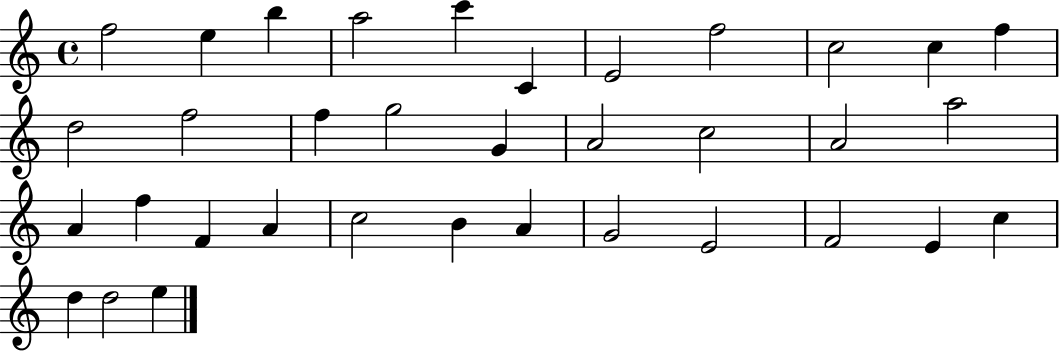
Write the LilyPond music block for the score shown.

{
  \clef treble
  \time 4/4
  \defaultTimeSignature
  \key c \major
  f''2 e''4 b''4 | a''2 c'''4 c'4 | e'2 f''2 | c''2 c''4 f''4 | \break d''2 f''2 | f''4 g''2 g'4 | a'2 c''2 | a'2 a''2 | \break a'4 f''4 f'4 a'4 | c''2 b'4 a'4 | g'2 e'2 | f'2 e'4 c''4 | \break d''4 d''2 e''4 | \bar "|."
}